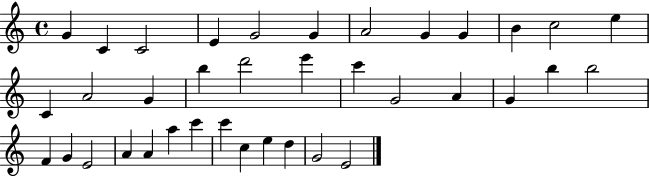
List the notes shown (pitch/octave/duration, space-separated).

G4/q C4/q C4/h E4/q G4/h G4/q A4/h G4/q G4/q B4/q C5/h E5/q C4/q A4/h G4/q B5/q D6/h E6/q C6/q G4/h A4/q G4/q B5/q B5/h F4/q G4/q E4/h A4/q A4/q A5/q C6/q C6/q C5/q E5/q D5/q G4/h E4/h